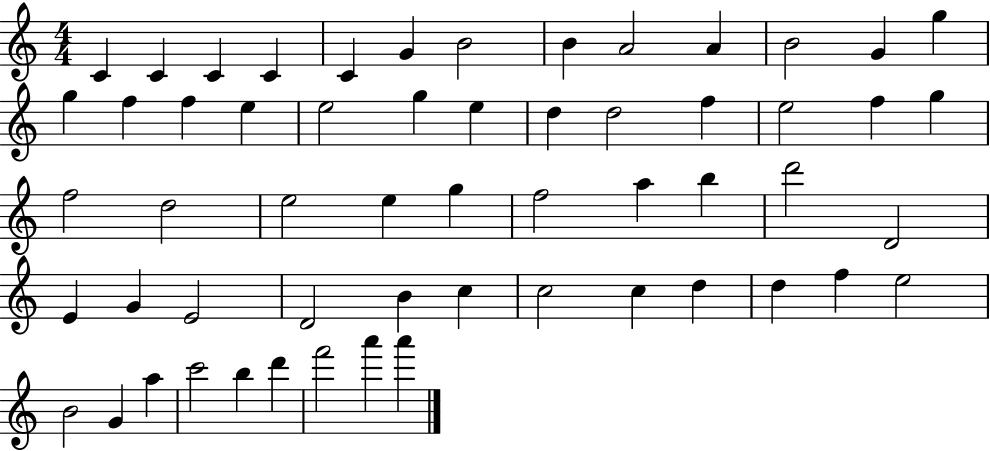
C4/q C4/q C4/q C4/q C4/q G4/q B4/h B4/q A4/h A4/q B4/h G4/q G5/q G5/q F5/q F5/q E5/q E5/h G5/q E5/q D5/q D5/h F5/q E5/h F5/q G5/q F5/h D5/h E5/h E5/q G5/q F5/h A5/q B5/q D6/h D4/h E4/q G4/q E4/h D4/h B4/q C5/q C5/h C5/q D5/q D5/q F5/q E5/h B4/h G4/q A5/q C6/h B5/q D6/q F6/h A6/q A6/q